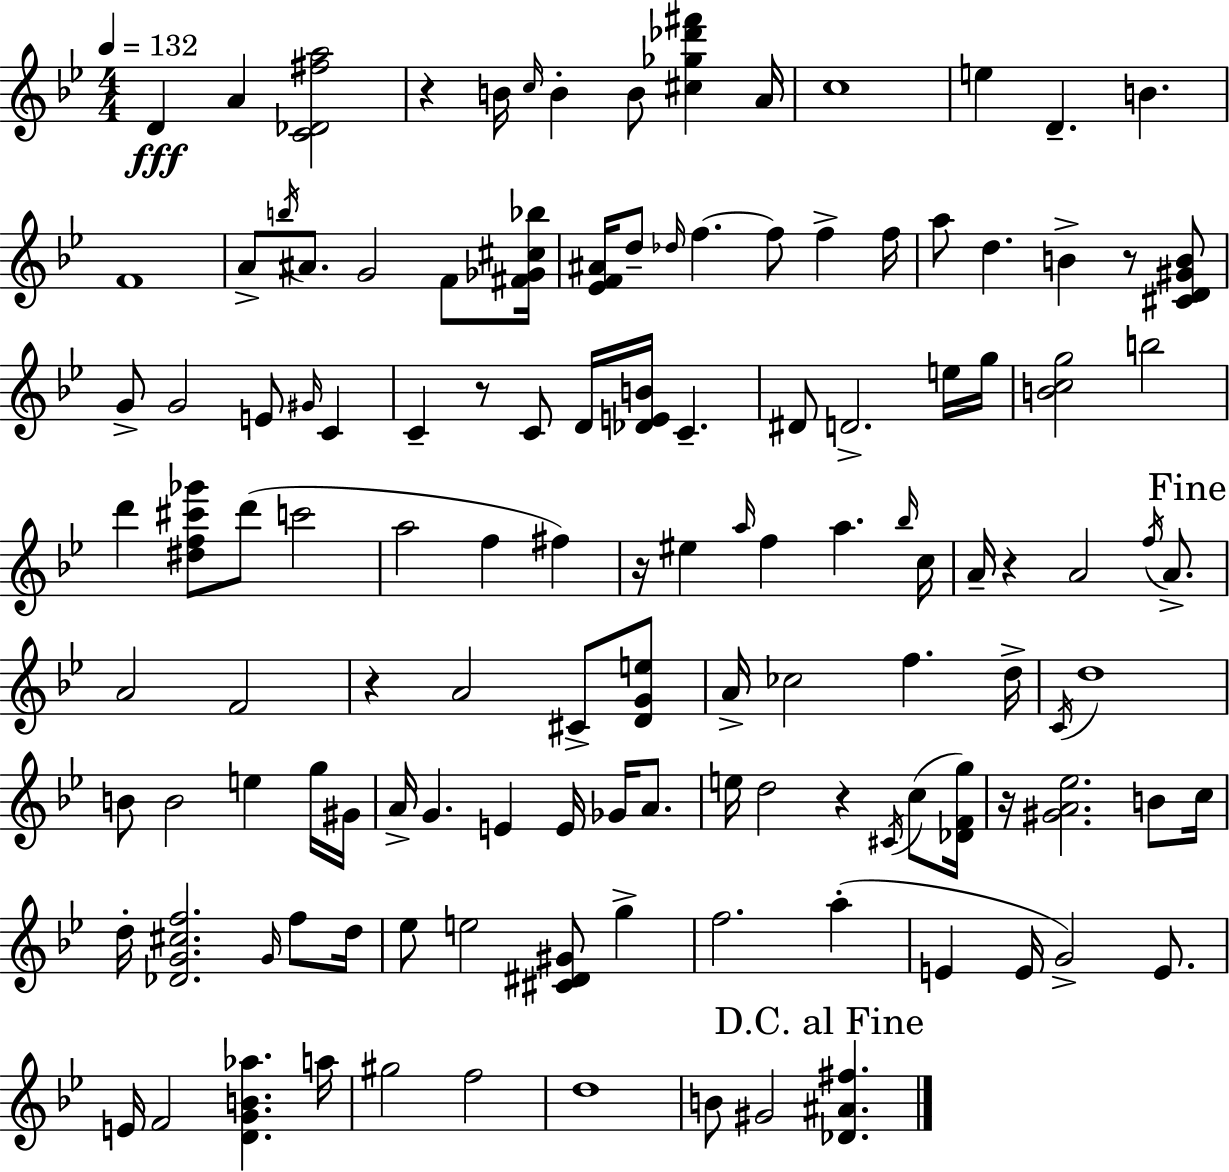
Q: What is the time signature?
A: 4/4